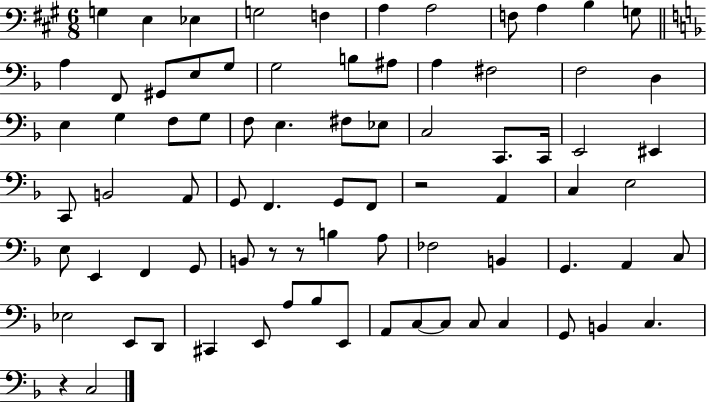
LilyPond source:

{
  \clef bass
  \numericTimeSignature
  \time 6/8
  \key a \major
  g4 e4 ees4 | g2 f4 | a4 a2 | f8 a4 b4 g8 | \break \bar "||" \break \key f \major a4 f,8 gis,8 e8 g8 | g2 b8 ais8 | a4 fis2 | f2 d4 | \break e4 g4 f8 g8 | f8 e4. fis8 ees8 | c2 c,8. c,16 | e,2 eis,4 | \break c,8 b,2 a,8 | g,8 f,4. g,8 f,8 | r2 a,4 | c4 e2 | \break e8 e,4 f,4 g,8 | b,8 r8 r8 b4 a8 | fes2 b,4 | g,4. a,4 c8 | \break ees2 e,8 d,8 | cis,4 e,8 a8 bes8 e,8 | a,8 c8~ c8 c8 c4 | g,8 b,4 c4. | \break r4 c2 | \bar "|."
}